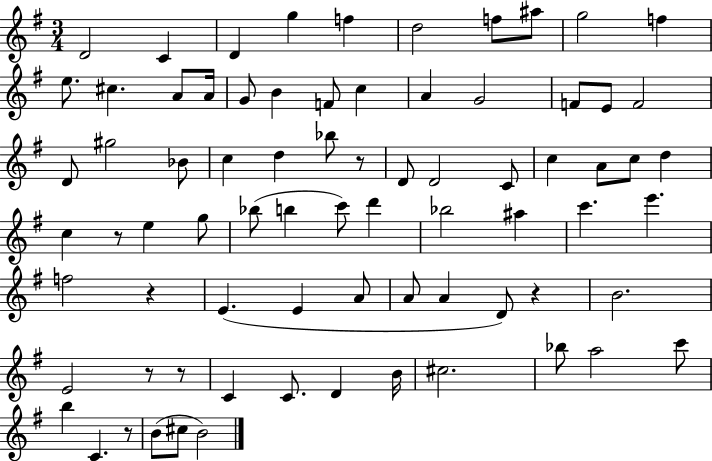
{
  \clef treble
  \numericTimeSignature
  \time 3/4
  \key g \major
  d'2 c'4 | d'4 g''4 f''4 | d''2 f''8 ais''8 | g''2 f''4 | \break e''8. cis''4. a'8 a'16 | g'8 b'4 f'8 c''4 | a'4 g'2 | f'8 e'8 f'2 | \break d'8 gis''2 bes'8 | c''4 d''4 bes''8 r8 | d'8 d'2 c'8 | c''4 a'8 c''8 d''4 | \break c''4 r8 e''4 g''8 | bes''8( b''4 c'''8) d'''4 | bes''2 ais''4 | c'''4. e'''4. | \break f''2 r4 | e'4.( e'4 a'8 | a'8 a'4 d'8) r4 | b'2. | \break e'2 r8 r8 | c'4 c'8. d'4 b'16 | cis''2. | bes''8 a''2 c'''8 | \break b''4 c'4. r8 | b'8( cis''8 b'2) | \bar "|."
}